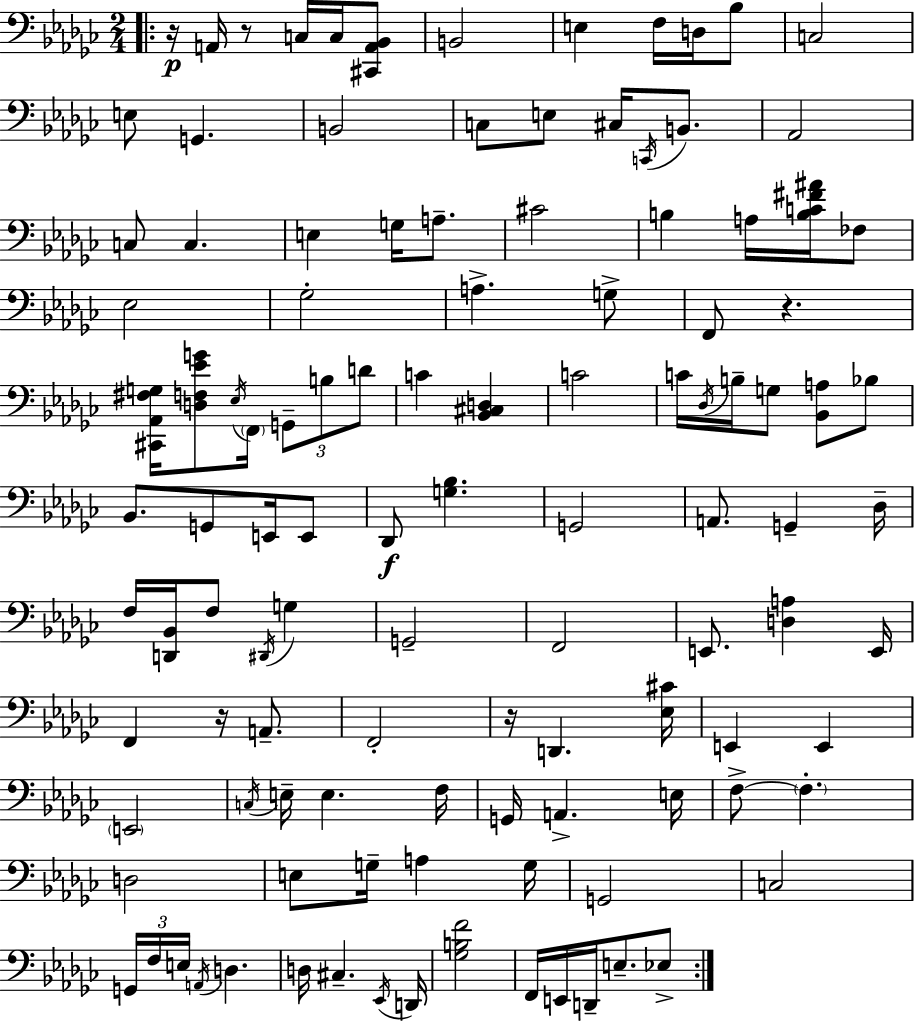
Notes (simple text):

R/s A2/s R/e C3/s C3/s [C#2,A2,Bb2]/e B2/h E3/q F3/s D3/s Bb3/e C3/h E3/e G2/q. B2/h C3/e E3/e C#3/s {C2/s} B2/e. Ab2/h C3/e C3/q. E3/q G3/s A3/e. C#4/h B3/q A3/s [B3,C4,F#4,A#4]/s Fb3/e Eb3/h Gb3/h A3/q. G3/e F2/e R/q. [C#2,Ab2,F#3,G3]/s [D3,F3,Eb4,G4]/e {Eb3/s} F2/s 3(G2/e B3/e D4/e) C4/q [Bb2,C#3,D3]/q C4/h C4/s {Db3/s} B3/s G3/e [Bb2,A3]/e Bb3/e Bb2/e. G2/e E2/s E2/e Db2/e [G3,Bb3]/q. G2/h A2/e. G2/q Db3/s F3/s [D2,Bb2]/s F3/e {D#2/s} G3/q G2/h F2/h E2/e. [D3,A3]/q E2/s F2/q R/s A2/e. F2/h R/s D2/q. [Eb3,C#4]/s E2/q E2/q E2/h {C3/s} E3/s E3/q. F3/s G2/s A2/q. E3/s F3/e F3/q. D3/h E3/e G3/s A3/q G3/s G2/h C3/h 3(G2/s F3/s E3/s) {A2/s} D3/q. D3/s C#3/q. {Eb2/s} D2/s [Gb3,B3,F4]/h F2/s E2/s D2/s E3/e. Eb3/e